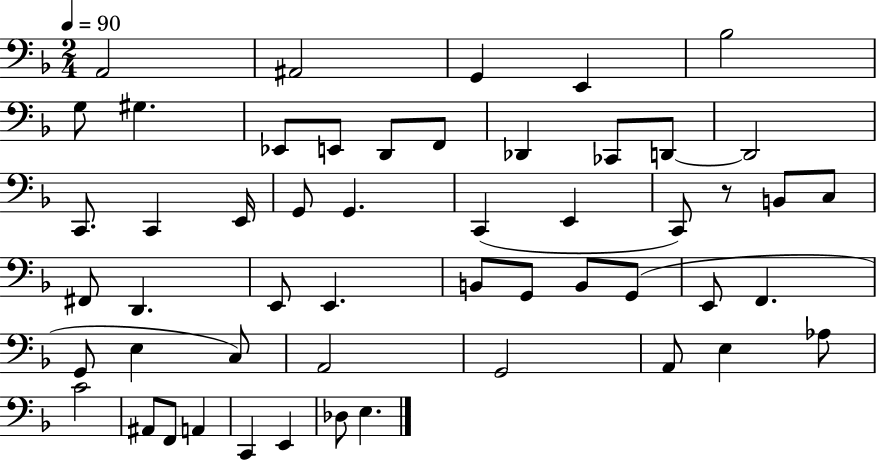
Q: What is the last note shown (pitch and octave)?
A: E3